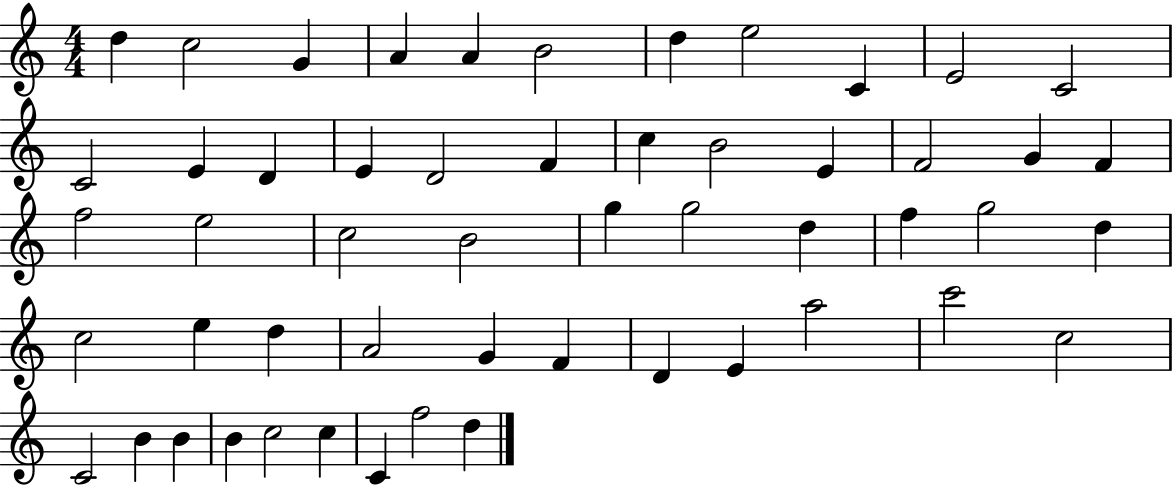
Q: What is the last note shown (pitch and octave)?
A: D5